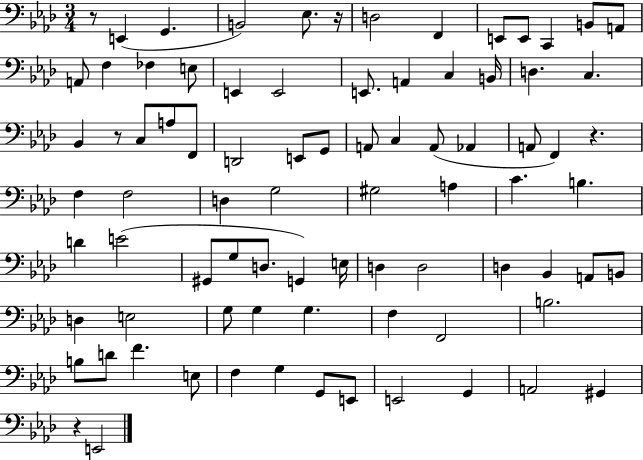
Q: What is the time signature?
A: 3/4